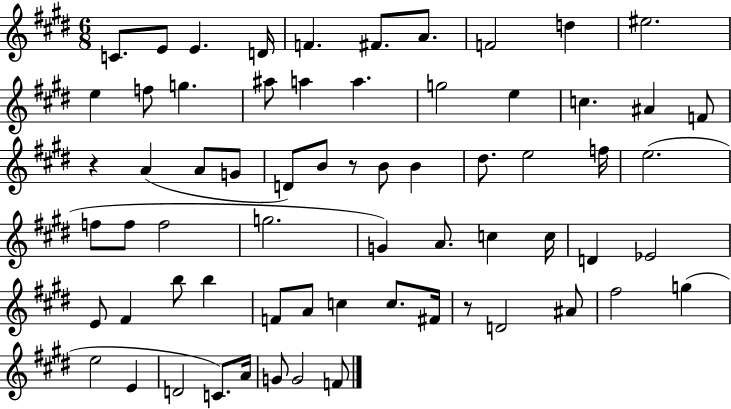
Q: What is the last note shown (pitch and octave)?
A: F4